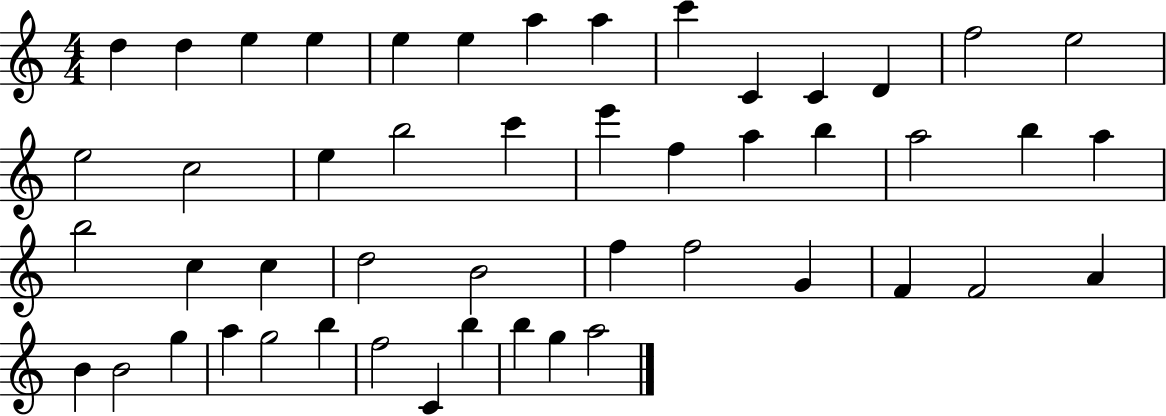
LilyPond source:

{
  \clef treble
  \numericTimeSignature
  \time 4/4
  \key c \major
  d''4 d''4 e''4 e''4 | e''4 e''4 a''4 a''4 | c'''4 c'4 c'4 d'4 | f''2 e''2 | \break e''2 c''2 | e''4 b''2 c'''4 | e'''4 f''4 a''4 b''4 | a''2 b''4 a''4 | \break b''2 c''4 c''4 | d''2 b'2 | f''4 f''2 g'4 | f'4 f'2 a'4 | \break b'4 b'2 g''4 | a''4 g''2 b''4 | f''2 c'4 b''4 | b''4 g''4 a''2 | \break \bar "|."
}